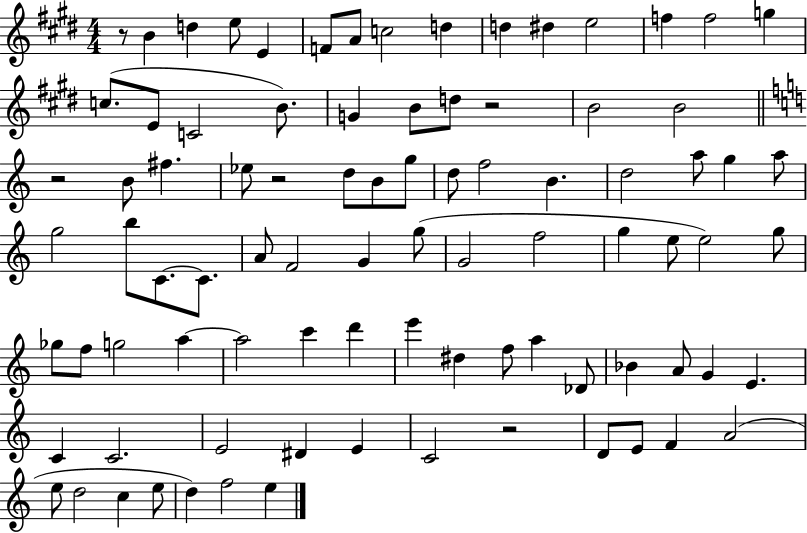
X:1
T:
M:4/4
L:1/8
K:E
z B2 =d2 e E2 | =F A =c4 =d2 | =d2 ^d2 e4 | =f2 =f4 =g2 |
(=c3/2 E =C4 B3/2) | =G2 B =d z4 | B4 B4 ||
K:C
z4 B ^f3 | _e z4 d B g | d f4 B3 | d4 a g2 a |
g4 b C3/2- C3/2 | A F4 G2 (g | G4 f4 | g2 e e4) g |
_g f =g4 a2- | a4 c'2 d'2 | e'2 ^d2 f a2 _D | _B2 A G2 E3 |
C2 C6 | E4 ^D2 E2 | C4 z4 | D E F2 (A4 |
e d4 c2 e | d2) f4 e2 |]